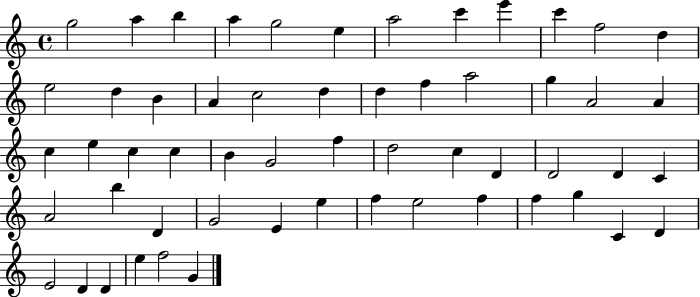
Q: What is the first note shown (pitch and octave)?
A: G5